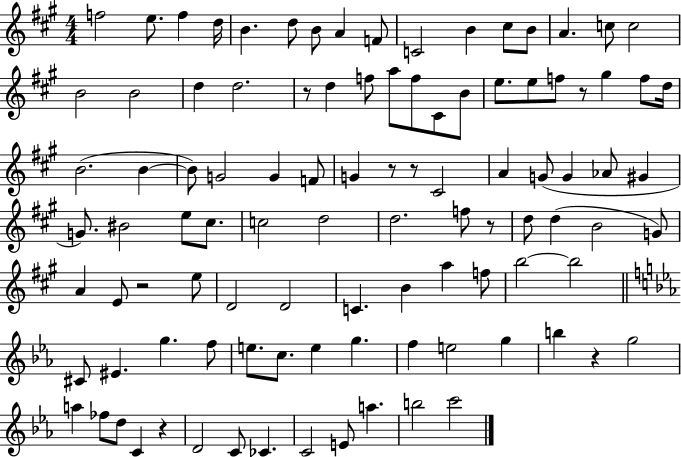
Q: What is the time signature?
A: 4/4